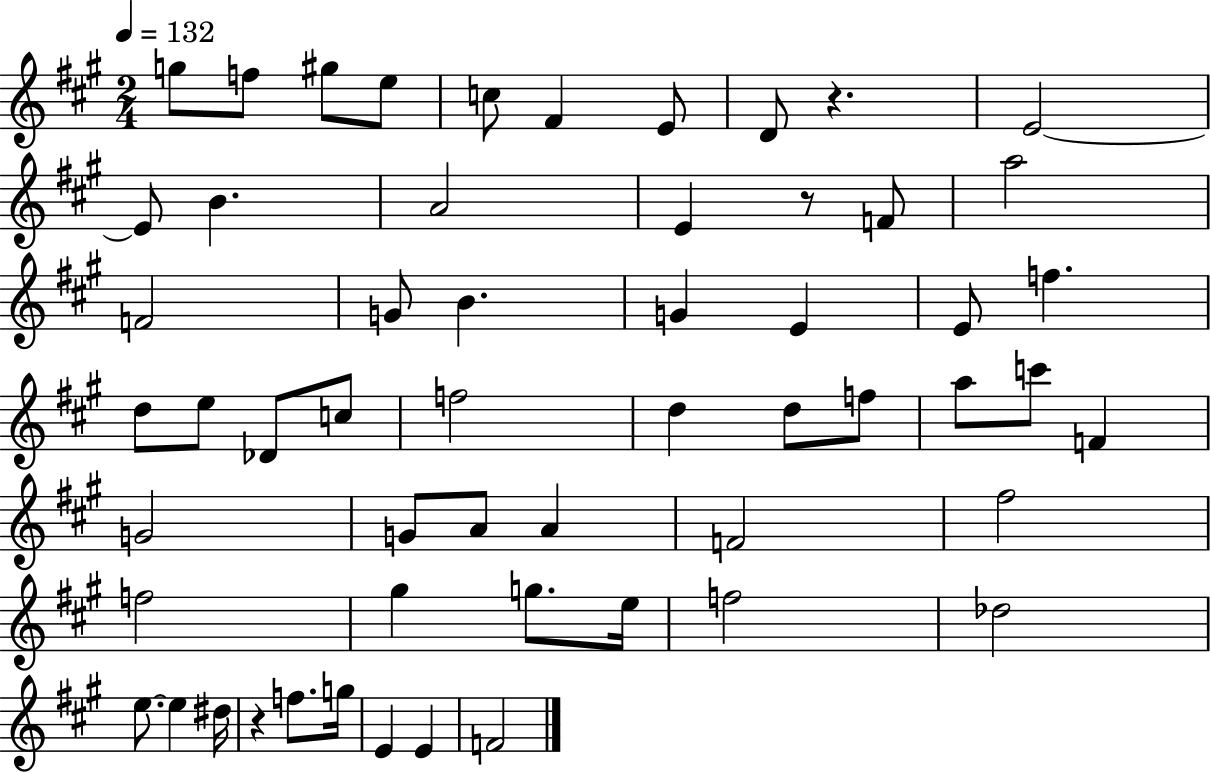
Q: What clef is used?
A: treble